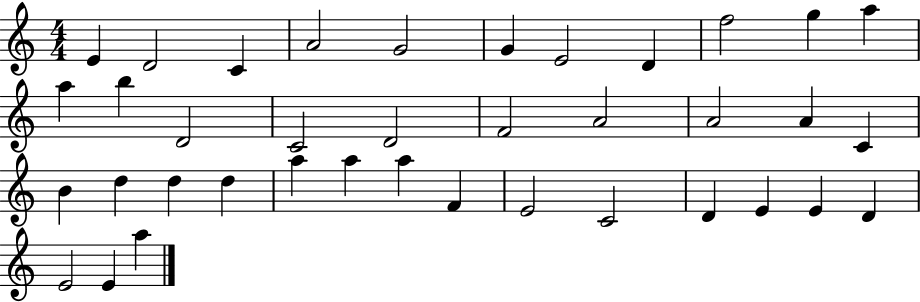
{
  \clef treble
  \numericTimeSignature
  \time 4/4
  \key c \major
  e'4 d'2 c'4 | a'2 g'2 | g'4 e'2 d'4 | f''2 g''4 a''4 | \break a''4 b''4 d'2 | c'2 d'2 | f'2 a'2 | a'2 a'4 c'4 | \break b'4 d''4 d''4 d''4 | a''4 a''4 a''4 f'4 | e'2 c'2 | d'4 e'4 e'4 d'4 | \break e'2 e'4 a''4 | \bar "|."
}